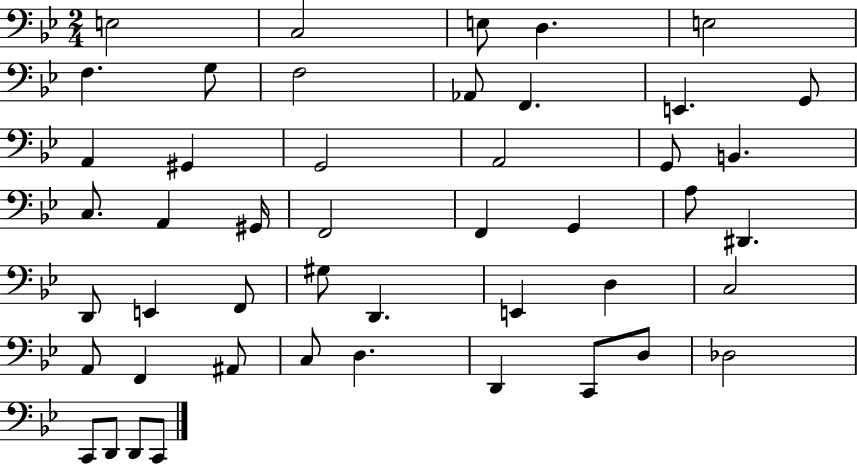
{
  \clef bass
  \numericTimeSignature
  \time 2/4
  \key bes \major
  e2 | c2 | e8 d4. | e2 | \break f4. g8 | f2 | aes,8 f,4. | e,4. g,8 | \break a,4 gis,4 | g,2 | a,2 | g,8 b,4. | \break c8. a,4 gis,16 | f,2 | f,4 g,4 | a8 dis,4. | \break d,8 e,4 f,8 | gis8 d,4. | e,4 d4 | c2 | \break a,8 f,4 ais,8 | c8 d4. | d,4 c,8 d8 | des2 | \break c,8 d,8 d,8 c,8 | \bar "|."
}